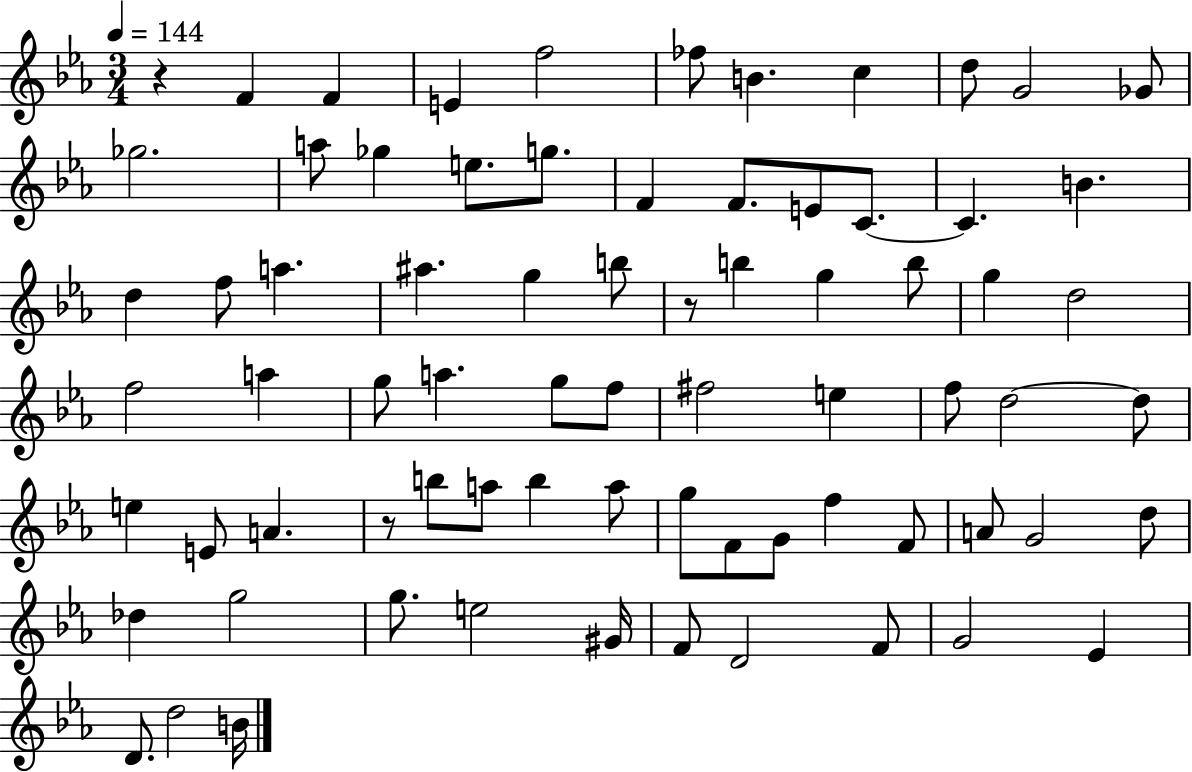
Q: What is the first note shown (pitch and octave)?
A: F4